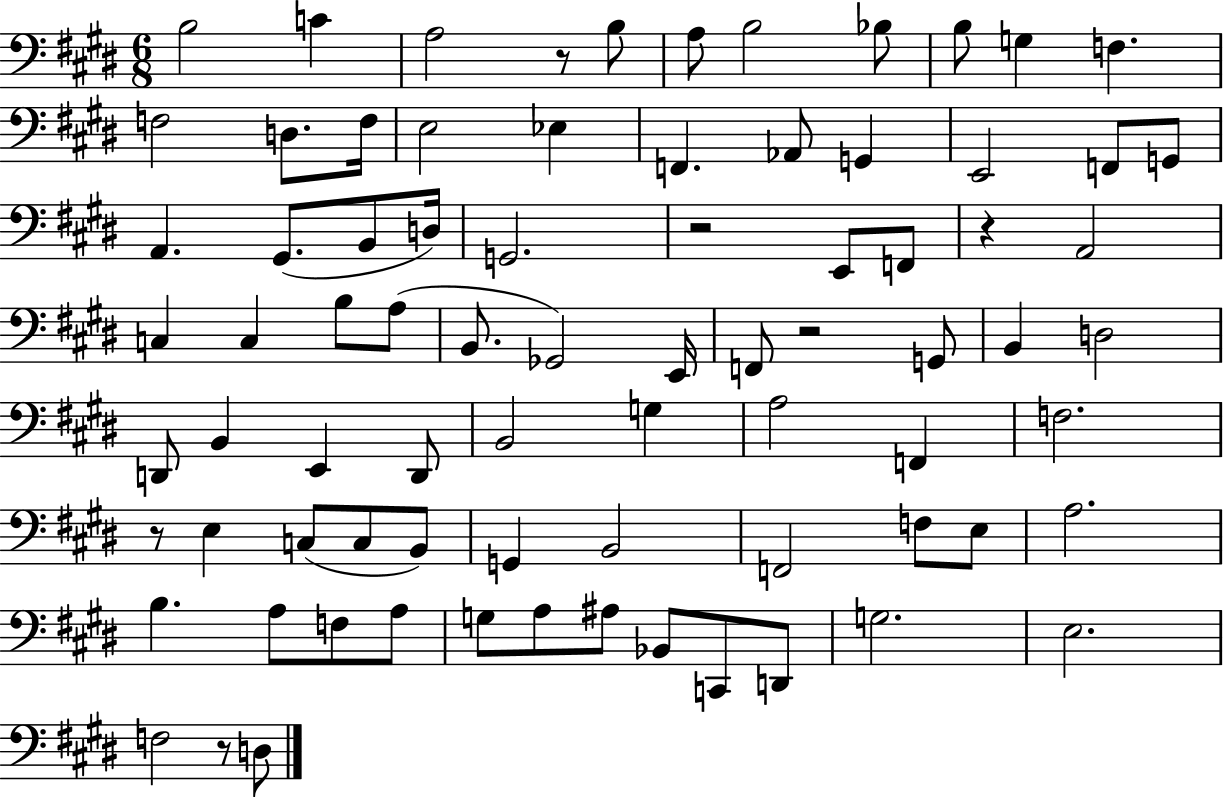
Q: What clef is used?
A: bass